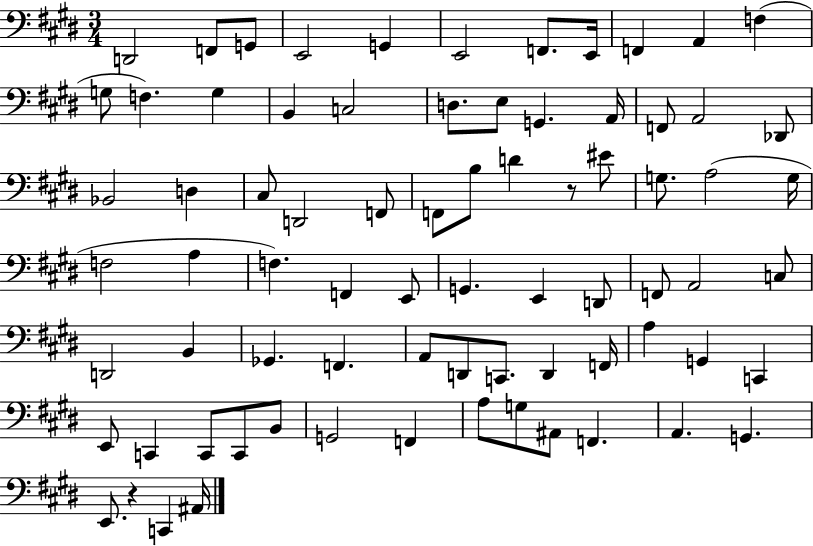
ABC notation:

X:1
T:
M:3/4
L:1/8
K:E clef=bass
=D,,4 =F,, =G,, | E,,4 =G,,2 | E,,4 =F,,3/2 E,,/2 | =F,,2 A,,2 (=F,2 |
=G, =F,3) =G,2 | B,,2 =C,4 | =D,3/2 E, =G,,3 A,,/2 | =F,, A,,4 _D,, |
_B,,4 =D,2 | C, =D,,4 =F,, | =F,, B, =D2 z ^E | =G,3/2 (A,4 =G,/2 |
=F,4 A,2 | =F,3) =F,,2 E,, | =G,,3 E,,2 =D,, | =F,, A,,4 =C, |
=D,,4 B,,2 | _G,,3 =F,,3 | A,, =D,, =C,,3/2 =D,,2 =F,,/2 | A,2 =G,,2 =C,,2 |
E,, =C,,2 =C,, =C,, B,, | =G,,4 =F,,2 | A, =G, ^A,, =F,,3 | A,,3 =G,,3 |
E,,3/2 z2 =C,,2 ^A,,/2 |]